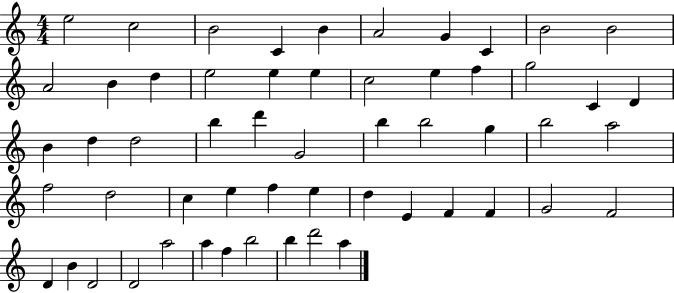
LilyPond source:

{
  \clef treble
  \numericTimeSignature
  \time 4/4
  \key c \major
  e''2 c''2 | b'2 c'4 b'4 | a'2 g'4 c'4 | b'2 b'2 | \break a'2 b'4 d''4 | e''2 e''4 e''4 | c''2 e''4 f''4 | g''2 c'4 d'4 | \break b'4 d''4 d''2 | b''4 d'''4 g'2 | b''4 b''2 g''4 | b''2 a''2 | \break f''2 d''2 | c''4 e''4 f''4 e''4 | d''4 e'4 f'4 f'4 | g'2 f'2 | \break d'4 b'4 d'2 | d'2 a''2 | a''4 f''4 b''2 | b''4 d'''2 a''4 | \break \bar "|."
}